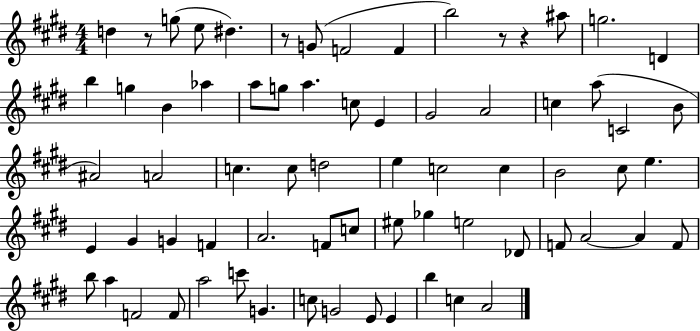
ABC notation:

X:1
T:
M:4/4
L:1/8
K:E
=d2 z (=g e ^d3) | z (=G =F4 =F2 | b4) z z2 ^a | =g6 =D2 |
b2 =g2 B2 _a2 | a =g a3 =c E2 | G4 A4 | =c2 (a =C4 B |
^A4) =A4 | =c3 =c =d4 | e2 =c4 =c2 | B4 c e3 |
E2 G2 =G2 =F2 | A6 =F =c | ^e _g2 =e4 _D | =F A4- A2 =F |
b a2 =F4 =F | a4 =c' =G3 | =c =G4 E E2 | b2 =c2 A4 |]